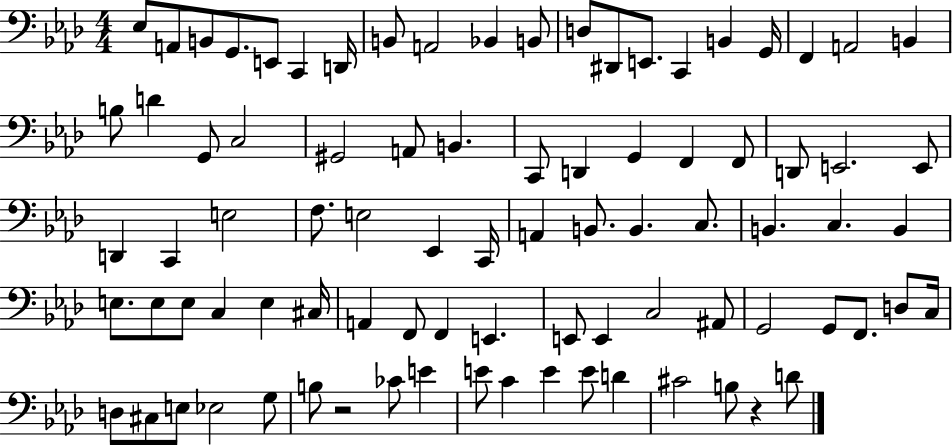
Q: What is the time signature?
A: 4/4